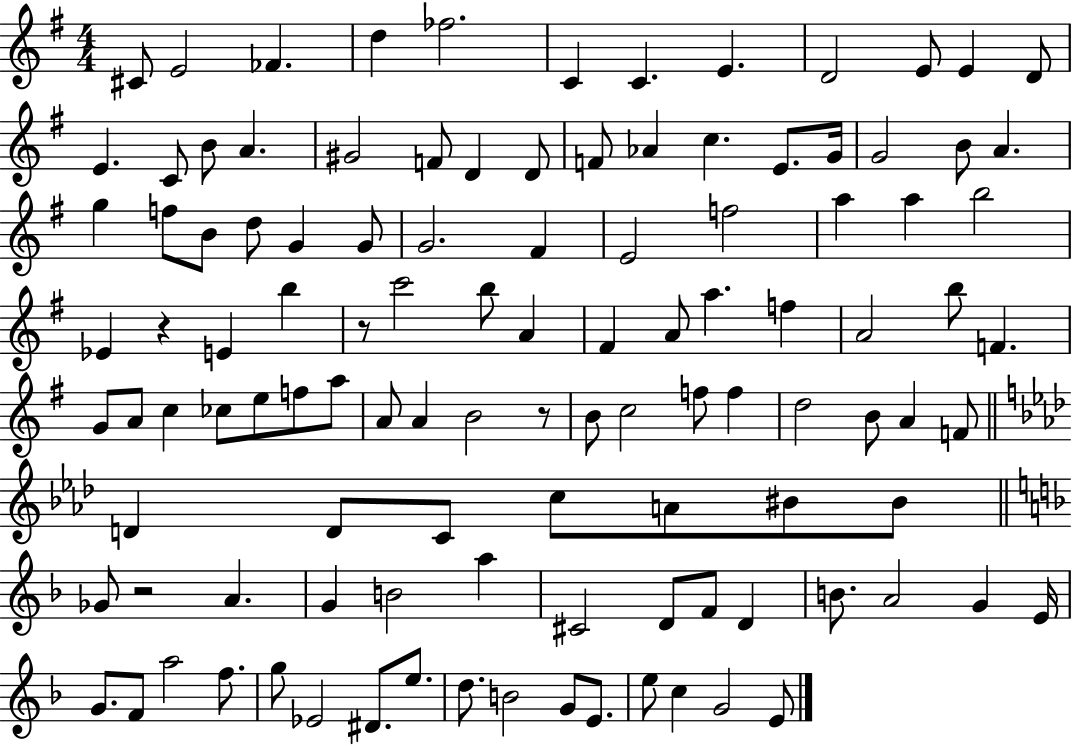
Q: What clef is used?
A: treble